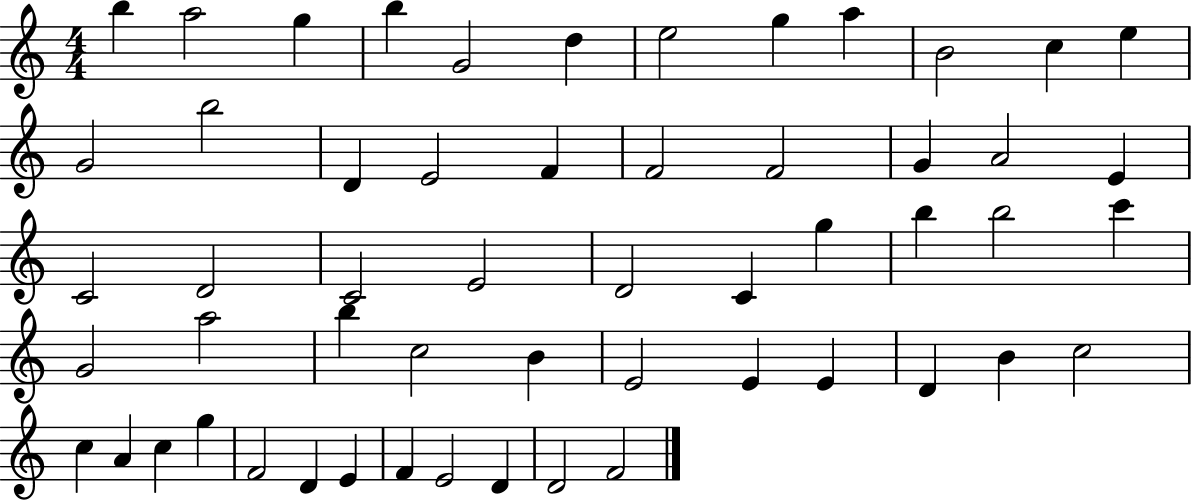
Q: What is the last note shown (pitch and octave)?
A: F4